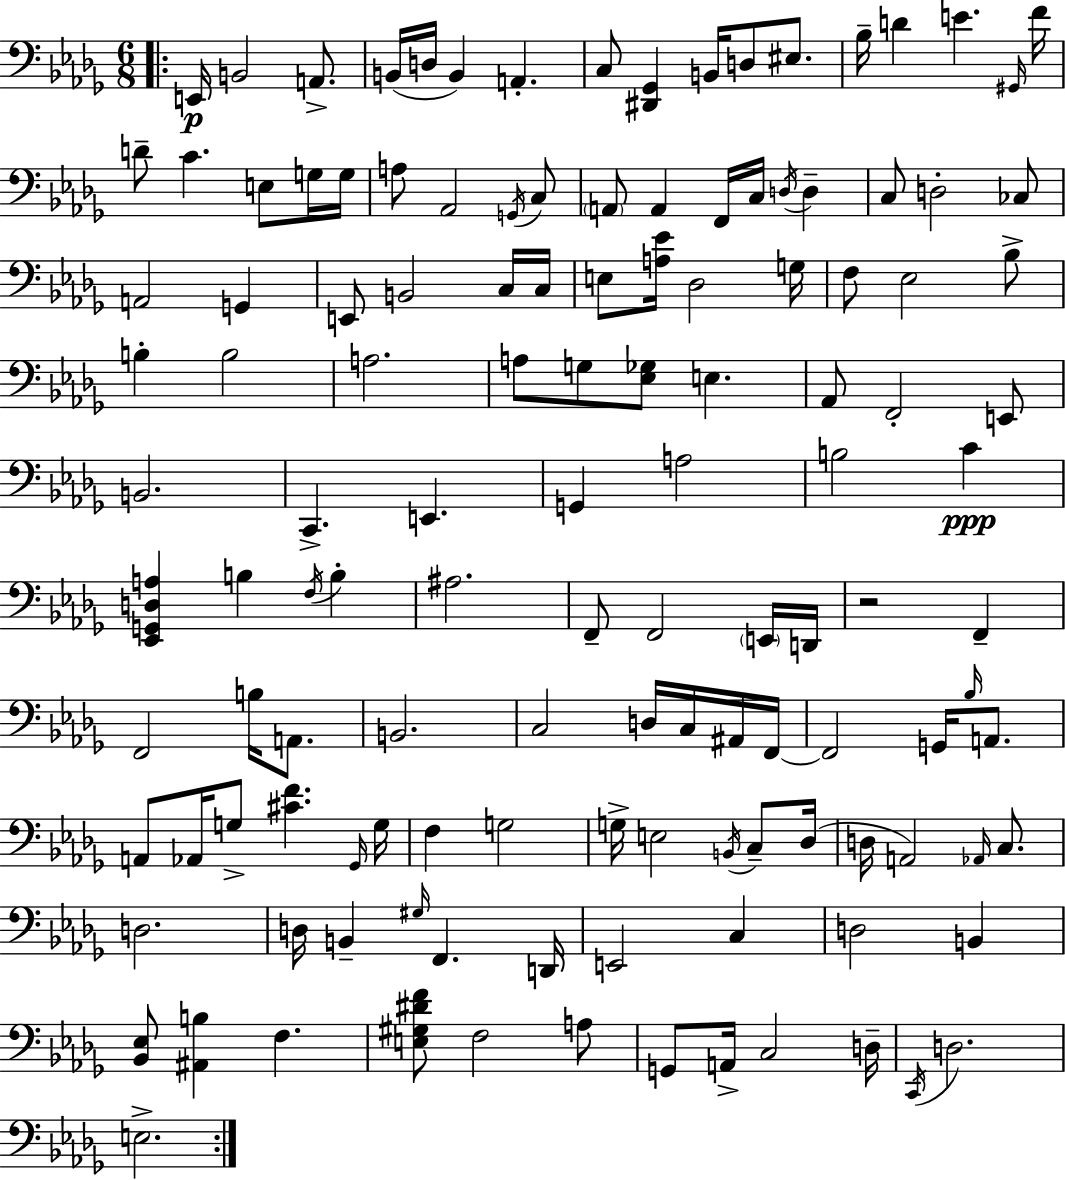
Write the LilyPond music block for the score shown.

{
  \clef bass
  \numericTimeSignature
  \time 6/8
  \key bes \minor
  \repeat volta 2 { \bar ".|:" e,16\p b,2 a,8.-> | b,16( d16 b,4) a,4.-. | c8 <dis, ges,>4 b,16 d8 eis8. | bes16-- d'4 e'4. \grace { gis,16 } f'16 | \break d'8-- c'4. e8 g16 g16 | a8 aes,2 \acciaccatura { g,16 } c8 | \parenthesize a,8 a,4 f,16 c16 \acciaccatura { d16 } d4-- | c8 d2-. ces8 | \break a,2 g,4 | e,8 b,2 c16 c16 | e8 <a ees'>16 des2 g16 | f8 ees2 bes8-> | \break b4-. b2 | a2. | a8 g8 <ees ges>8 e4. | aes,8 f,2-. e,8 | \break b,2. | c,4.-> e,4. | g,4 a2 | b2 c'4\ppp | \break <ees, g, d a>4 b4 \acciaccatura { f16 } b4-. | ais2. | f,8-- f,2 \parenthesize e,16 d,16 | r2 f,4-- | \break f,2 b16 a,8. | b,2. | c2 d16 c16 ais,16 f,16~ | f,2 g,16 \grace { bes16 } a,8. | \break a,8 aes,16 g8-> <cis' f'>4. \grace { ges,16 } g16 | f4 g2 | g16-> e2 \acciaccatura { b,16 } c8-- des16( | d16 a,2) \grace { aes,16 } c8. | \break d2. | d16 b,4-- \grace { gis16 } f,4. d,16 | e,2 c4 | d2 b,4 | \break <bes, ees>8 <ais, b>4 f4. | <e gis dis' f'>8 f2 a8 | g,8 a,16-> c2 d16-- | \acciaccatura { c,16 } d2. | \break e2.-> | }
}